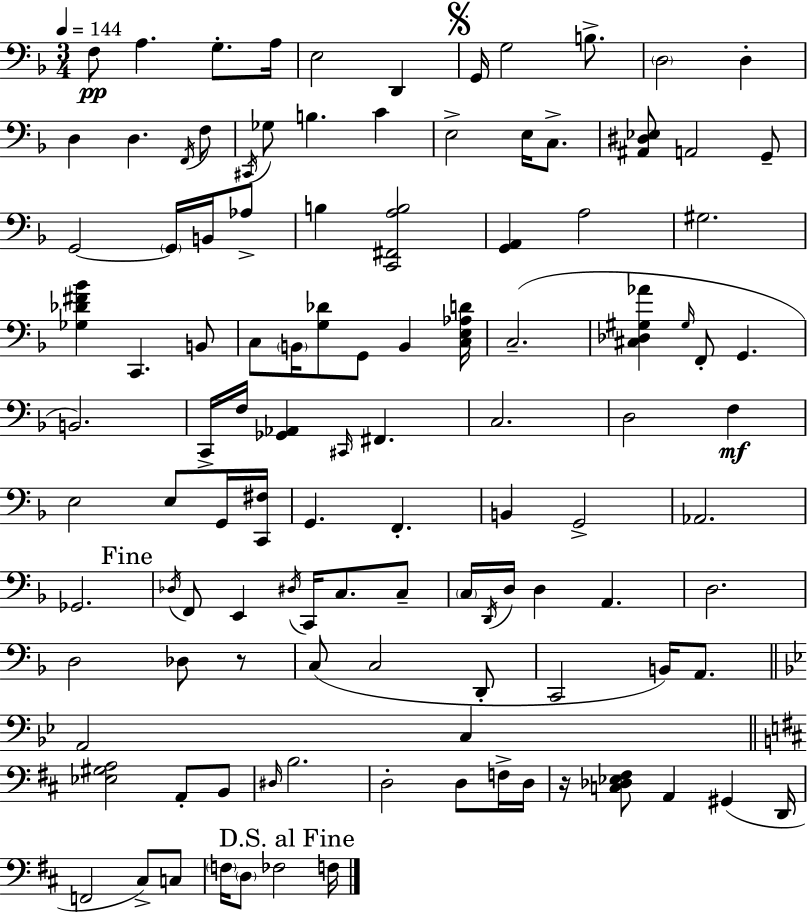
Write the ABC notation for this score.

X:1
T:
M:3/4
L:1/8
Q:1/4=144
K:Dm clef=bass
!pp!F, A,3 .G,3/2 A,/2 | E,4 D,,2 !segno!| G,,/2 G,4 !accent!=B,3/2 | D,4 .D,2 |
D,2 D,3 {/F,,/2} F, | {/^C,,/2} _G, =B,3 =C2 | !accent!E,4 E,/2 !accent!C,3/2 | [^A,,^D,_E,] =A,,4 !tenuto!G,, |
G,,4- G,,/2 =B,,/2 !accent!_A, | =B,2 [C,,^F,,A,=B,]4 | [G,,A,,]2 A,4 | ^G,6 |
[_G,_D^FB]2 C,,3 =B,, | C, =B,,/2 [G,_D] G,, =B,,2 [C,E,_A,=D]/2 | (!tenuto!C,6 | [^C,_D,^G,_A]2 {^G,/2} .F,, =G,,3 |
=B,,6) | !accent!C,,/2 F,/2 [_G,,_A,,]2 {^C,,/2} ^F,,3 | C,6 | D,4 !mf!F,2 |
E,4 E, G,,/2 [C,,^F,]/2 | G,,3 .F,,3 | =B,,2 !accent!G,,4 | _A,,6 |
_G,,6 "^Fine"| {/_D,/2} F,, E,,2 {/^D,/2} C,,/2 C,3/2 !tenuto!C, | C,/2 {/D,,/2} D,/2 D,2 A,,3 | D,6 |
D,4 _D, z | (C, C,4 .D,, | C,,4 =B,,/2) A,,3/2 ||
K:Bb clef=bass
A,,4 C,2 ||
K:D clef=bass
[_E,^G,A,]4 .A,, B,, | {^D,/2} B,6 | .D,4 D, !accent!=F,/2 D,/2 | z/2 [=C,_D,_E,F,] A,,2 (^G,,2 =D,,/2 |
=F,,4 !accent!C,) =C, | =F,/2 D, _F,4 =F,/2 "^D.S. al Fine"|]